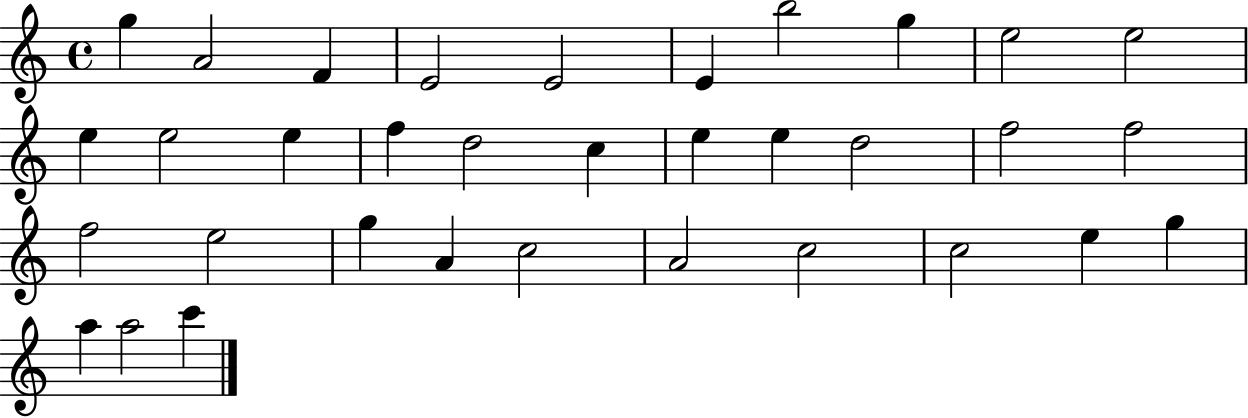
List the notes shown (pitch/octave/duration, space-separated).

G5/q A4/h F4/q E4/h E4/h E4/q B5/h G5/q E5/h E5/h E5/q E5/h E5/q F5/q D5/h C5/q E5/q E5/q D5/h F5/h F5/h F5/h E5/h G5/q A4/q C5/h A4/h C5/h C5/h E5/q G5/q A5/q A5/h C6/q